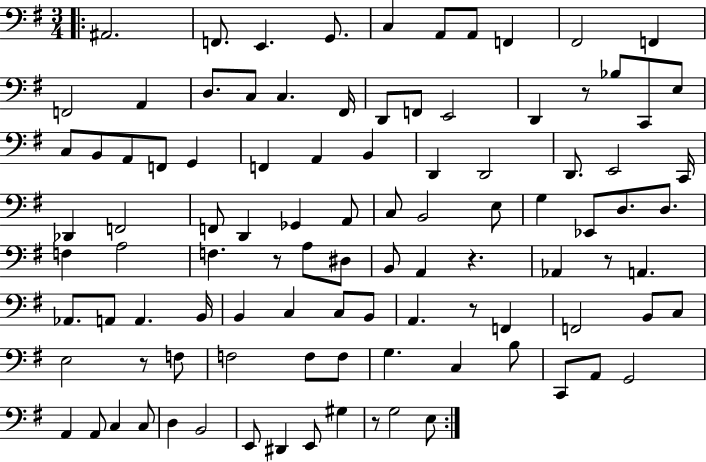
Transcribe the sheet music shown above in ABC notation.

X:1
T:
M:3/4
L:1/8
K:G clef=bass
|: ^A,,6 | =F,,3/2 E,,3 G,,3/2 | C,2 A,, A,, =F,,2 | F,,4 =F,,2 |
=F,,4 A,,2 | D,3/2 C, C,3 F,,/2 | D,, =F,, E,,4 | D,,2 z _B, C,, E, |
C, B,, A,, =F,, G,,2 | =F,,2 A,,2 B,,2 | D,,2 D,,4 | D,,3/2 E,,4 C,,/2 |
_D,,2 =F,,4 | =F,, D,,2 _G,,2 A,, | C, B,,4 E, | G,2 _E,, D,3/2 D,3/2 |
=F,2 A,4 | =F,3 z A, ^D, | B,, A,,2 z3 | _A,,2 z =A,,3 |
_A,,3/2 =A,, =A,,3 B,,/2 | B,,2 C,2 C, B,, | A,,3 z =F,,2 | =F,,4 B,, C, |
E,4 z =F, | =F,4 =F, =F, | G,3 C,2 B, | C,, A,, G,,4 |
A,,2 A,, C,2 C, | D,2 B,,4 | E,, ^D,,2 E,, ^G,2 | z G,4 E, :|